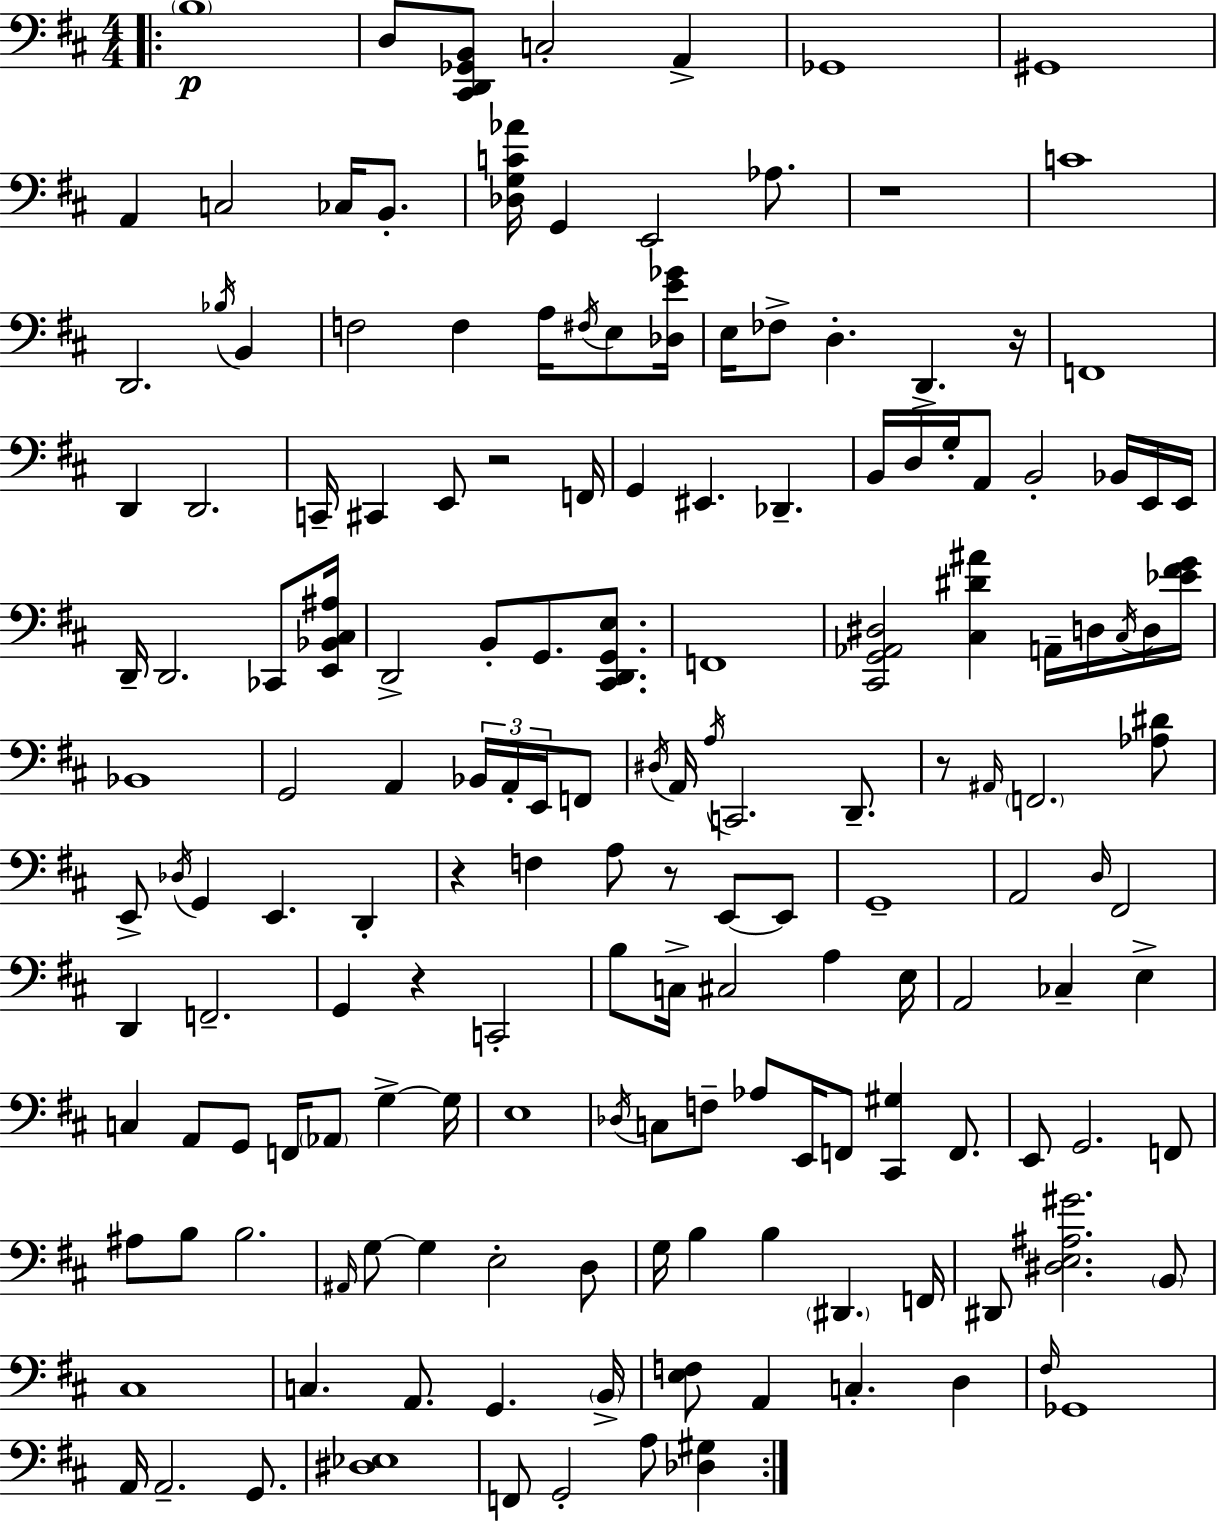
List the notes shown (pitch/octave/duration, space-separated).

B3/w D3/e [C#2,D2,Gb2,B2]/e C3/h A2/q Gb2/w G#2/w A2/q C3/h Cb3/s B2/e. [Db3,G3,C4,Ab4]/s G2/q E2/h Ab3/e. R/w C4/w D2/h. {Bb3/s} B2/q F3/h F3/q A3/s {F#3/s} E3/e [Db3,E4,Gb4]/s E3/s Fb3/e D3/q. D2/q. R/s F2/w D2/q D2/h. C2/s C#2/q E2/e R/h F2/s G2/q E#2/q. Db2/q. B2/s D3/s G3/s A2/e B2/h Bb2/s E2/s E2/s D2/s D2/h. Cb2/e [E2,Bb2,C#3,A#3]/s D2/h B2/e G2/e. [C#2,D2,G2,E3]/e. F2/w [C#2,G2,Ab2,D#3]/h [C#3,D#4,A#4]/q A2/s D3/s {C#3/s} D3/s [Eb4,F#4,G4]/s Bb2/w G2/h A2/q 3(Bb2/s A2/s E2/s) F2/e {D#3/s} A2/s {A3/s} C2/h. D2/e. R/e {A#2/s} F2/h. [Ab3,D#4]/e E2/e {Db3/s} G2/q E2/q. D2/q R/q F3/q A3/e R/e E2/e E2/e G2/w A2/h {D3/s} F#2/h D2/q F2/h. G2/q R/q C2/h B3/e C3/s C#3/h A3/q E3/s A2/h Cb3/q E3/q C3/q A2/e G2/e F2/s Ab2/e G3/q G3/s E3/w {Db3/s} C3/e F3/e Ab3/e E2/s F2/e [C#2,G#3]/q F2/e. E2/e G2/h. F2/e A#3/e B3/e B3/h. {A#2/s} G3/e G3/q E3/h D3/e G3/s B3/q B3/q D#2/q. F2/s D#2/e [D#3,E3,A#3,G#4]/h. B2/e C#3/w C3/q. A2/e. G2/q. B2/s [E3,F3]/e A2/q C3/q. D3/q {F#3/s} Gb2/w A2/s A2/h. G2/e. [D#3,Eb3]/w F2/e G2/h A3/e [Db3,G#3]/q